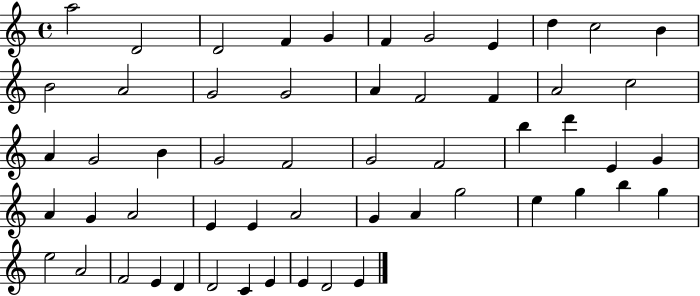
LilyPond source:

{
  \clef treble
  \time 4/4
  \defaultTimeSignature
  \key c \major
  a''2 d'2 | d'2 f'4 g'4 | f'4 g'2 e'4 | d''4 c''2 b'4 | \break b'2 a'2 | g'2 g'2 | a'4 f'2 f'4 | a'2 c''2 | \break a'4 g'2 b'4 | g'2 f'2 | g'2 f'2 | b''4 d'''4 e'4 g'4 | \break a'4 g'4 a'2 | e'4 e'4 a'2 | g'4 a'4 g''2 | e''4 g''4 b''4 g''4 | \break e''2 a'2 | f'2 e'4 d'4 | d'2 c'4 e'4 | e'4 d'2 e'4 | \break \bar "|."
}